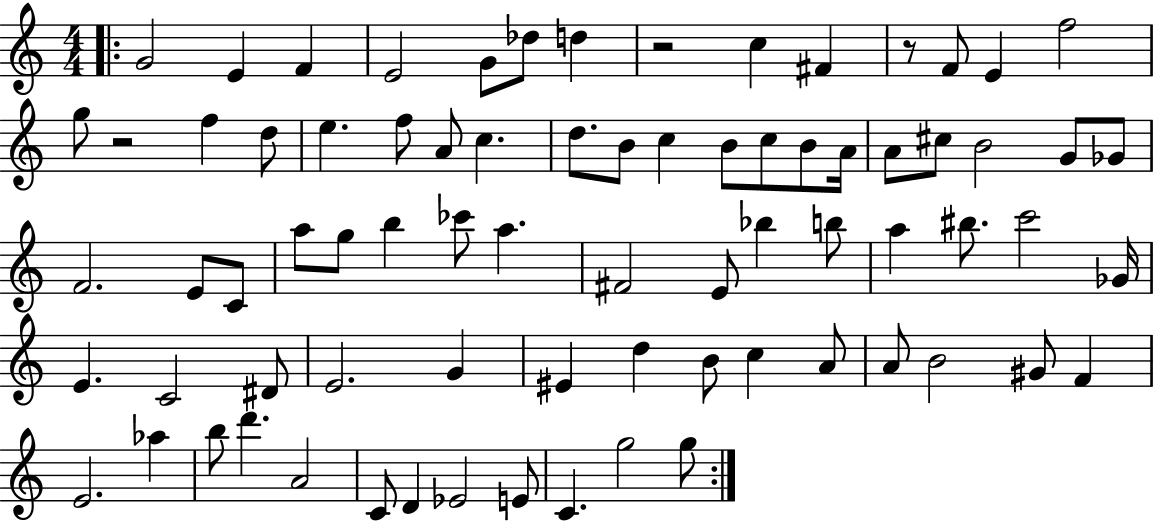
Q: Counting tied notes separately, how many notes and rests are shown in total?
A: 76